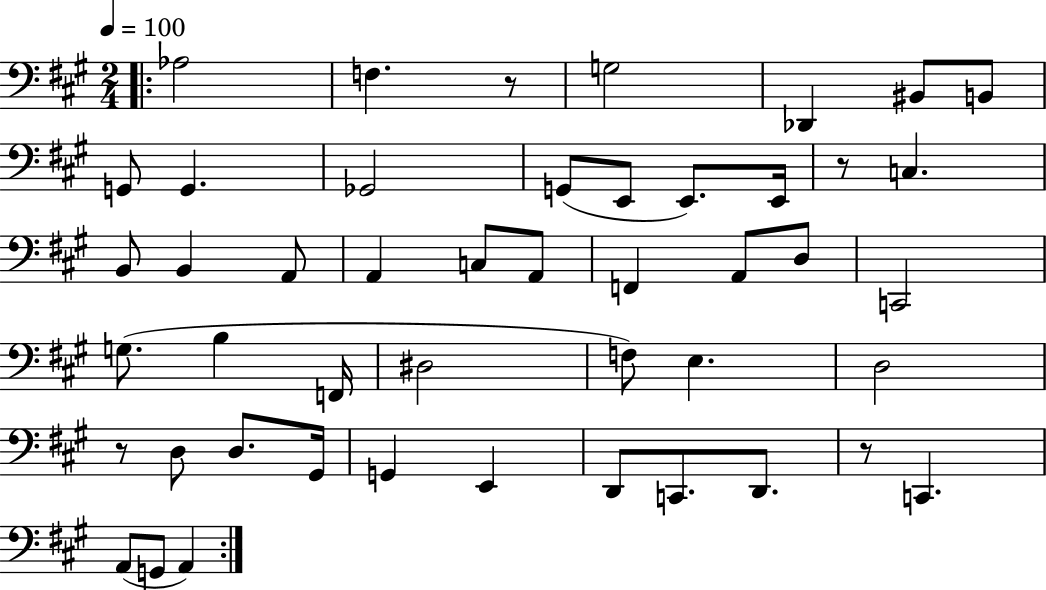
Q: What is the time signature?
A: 2/4